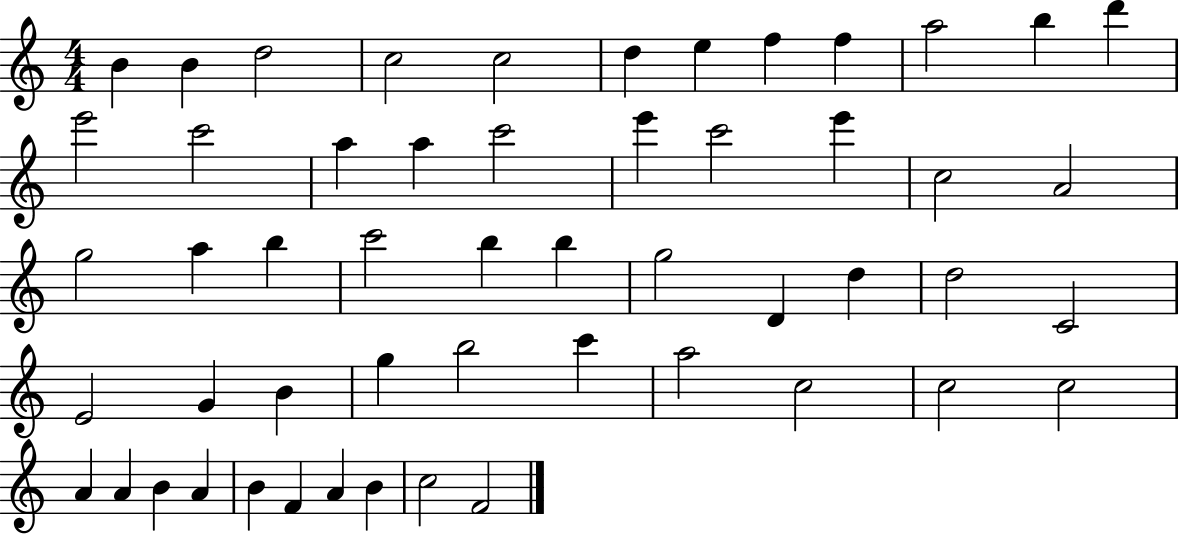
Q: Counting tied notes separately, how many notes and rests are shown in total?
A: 53